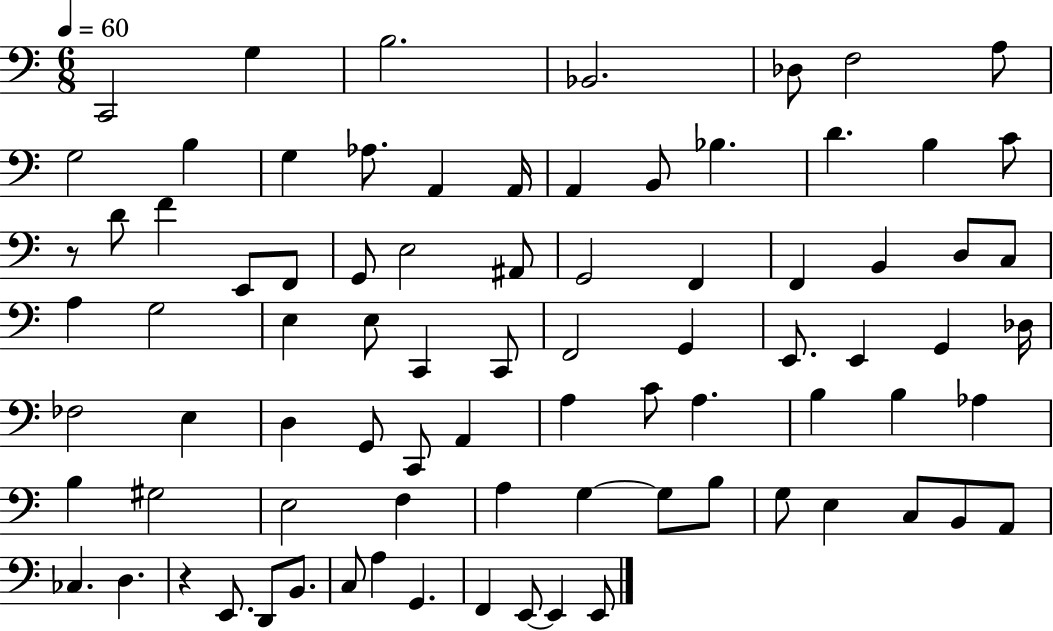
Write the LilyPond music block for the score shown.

{
  \clef bass
  \numericTimeSignature
  \time 6/8
  \key c \major
  \tempo 4 = 60
  c,2 g4 | b2. | bes,2. | des8 f2 a8 | \break g2 b4 | g4 aes8. a,4 a,16 | a,4 b,8 bes4. | d'4. b4 c'8 | \break r8 d'8 f'4 e,8 f,8 | g,8 e2 ais,8 | g,2 f,4 | f,4 b,4 d8 c8 | \break a4 g2 | e4 e8 c,4 c,8 | f,2 g,4 | e,8. e,4 g,4 des16 | \break fes2 e4 | d4 g,8 c,8 a,4 | a4 c'8 a4. | b4 b4 aes4 | \break b4 gis2 | e2 f4 | a4 g4~ g8 b8 | g8 e4 c8 b,8 a,8 | \break ces4. d4. | r4 e,8. d,8 b,8. | c8 a4 g,4. | f,4 e,8~ e,4 e,8 | \break \bar "|."
}